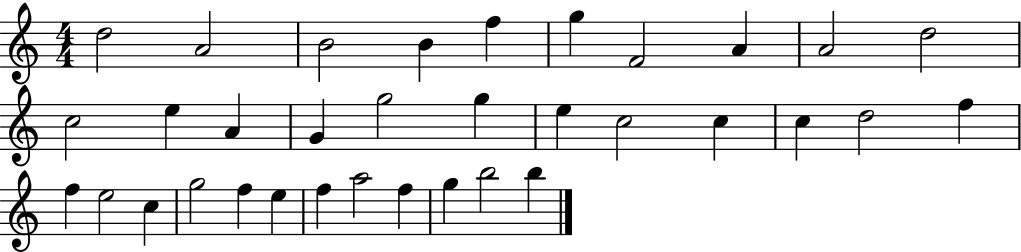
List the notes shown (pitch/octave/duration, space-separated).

D5/h A4/h B4/h B4/q F5/q G5/q F4/h A4/q A4/h D5/h C5/h E5/q A4/q G4/q G5/h G5/q E5/q C5/h C5/q C5/q D5/h F5/q F5/q E5/h C5/q G5/h F5/q E5/q F5/q A5/h F5/q G5/q B5/h B5/q